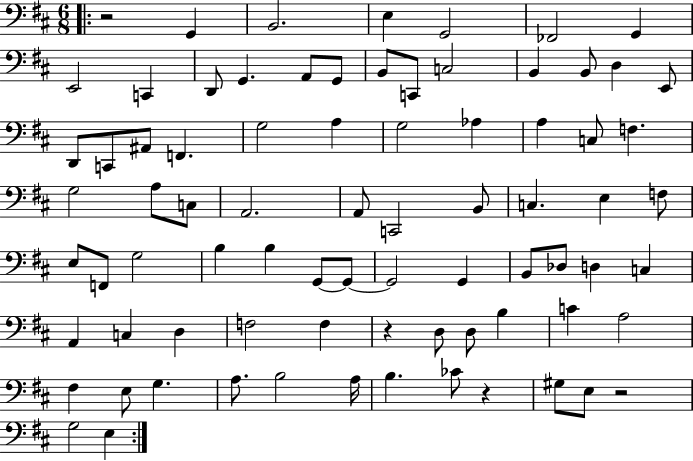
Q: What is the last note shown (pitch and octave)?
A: E3